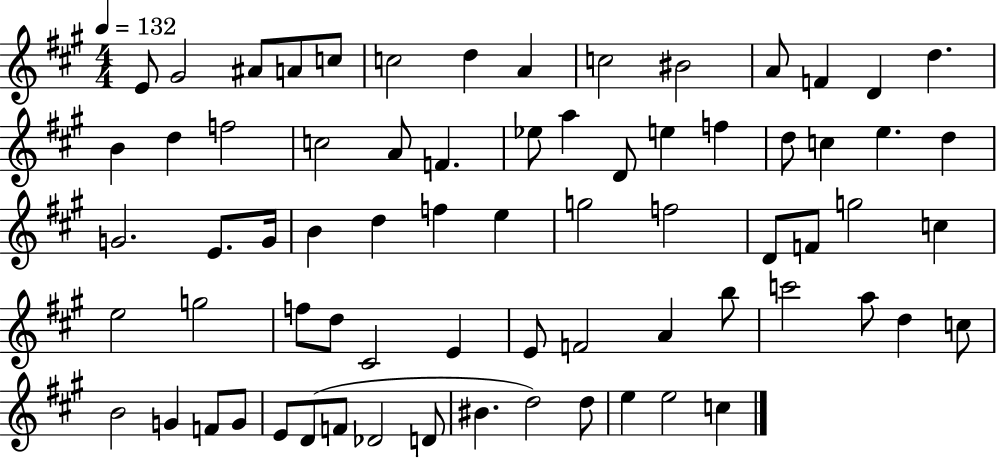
{
  \clef treble
  \numericTimeSignature
  \time 4/4
  \key a \major
  \tempo 4 = 132
  e'8 gis'2 ais'8 a'8 c''8 | c''2 d''4 a'4 | c''2 bis'2 | a'8 f'4 d'4 d''4. | \break b'4 d''4 f''2 | c''2 a'8 f'4. | ees''8 a''4 d'8 e''4 f''4 | d''8 c''4 e''4. d''4 | \break g'2. e'8. g'16 | b'4 d''4 f''4 e''4 | g''2 f''2 | d'8 f'8 g''2 c''4 | \break e''2 g''2 | f''8 d''8 cis'2 e'4 | e'8 f'2 a'4 b''8 | c'''2 a''8 d''4 c''8 | \break b'2 g'4 f'8 g'8 | e'8 d'8( f'8 des'2 d'8 | bis'4. d''2) d''8 | e''4 e''2 c''4 | \break \bar "|."
}